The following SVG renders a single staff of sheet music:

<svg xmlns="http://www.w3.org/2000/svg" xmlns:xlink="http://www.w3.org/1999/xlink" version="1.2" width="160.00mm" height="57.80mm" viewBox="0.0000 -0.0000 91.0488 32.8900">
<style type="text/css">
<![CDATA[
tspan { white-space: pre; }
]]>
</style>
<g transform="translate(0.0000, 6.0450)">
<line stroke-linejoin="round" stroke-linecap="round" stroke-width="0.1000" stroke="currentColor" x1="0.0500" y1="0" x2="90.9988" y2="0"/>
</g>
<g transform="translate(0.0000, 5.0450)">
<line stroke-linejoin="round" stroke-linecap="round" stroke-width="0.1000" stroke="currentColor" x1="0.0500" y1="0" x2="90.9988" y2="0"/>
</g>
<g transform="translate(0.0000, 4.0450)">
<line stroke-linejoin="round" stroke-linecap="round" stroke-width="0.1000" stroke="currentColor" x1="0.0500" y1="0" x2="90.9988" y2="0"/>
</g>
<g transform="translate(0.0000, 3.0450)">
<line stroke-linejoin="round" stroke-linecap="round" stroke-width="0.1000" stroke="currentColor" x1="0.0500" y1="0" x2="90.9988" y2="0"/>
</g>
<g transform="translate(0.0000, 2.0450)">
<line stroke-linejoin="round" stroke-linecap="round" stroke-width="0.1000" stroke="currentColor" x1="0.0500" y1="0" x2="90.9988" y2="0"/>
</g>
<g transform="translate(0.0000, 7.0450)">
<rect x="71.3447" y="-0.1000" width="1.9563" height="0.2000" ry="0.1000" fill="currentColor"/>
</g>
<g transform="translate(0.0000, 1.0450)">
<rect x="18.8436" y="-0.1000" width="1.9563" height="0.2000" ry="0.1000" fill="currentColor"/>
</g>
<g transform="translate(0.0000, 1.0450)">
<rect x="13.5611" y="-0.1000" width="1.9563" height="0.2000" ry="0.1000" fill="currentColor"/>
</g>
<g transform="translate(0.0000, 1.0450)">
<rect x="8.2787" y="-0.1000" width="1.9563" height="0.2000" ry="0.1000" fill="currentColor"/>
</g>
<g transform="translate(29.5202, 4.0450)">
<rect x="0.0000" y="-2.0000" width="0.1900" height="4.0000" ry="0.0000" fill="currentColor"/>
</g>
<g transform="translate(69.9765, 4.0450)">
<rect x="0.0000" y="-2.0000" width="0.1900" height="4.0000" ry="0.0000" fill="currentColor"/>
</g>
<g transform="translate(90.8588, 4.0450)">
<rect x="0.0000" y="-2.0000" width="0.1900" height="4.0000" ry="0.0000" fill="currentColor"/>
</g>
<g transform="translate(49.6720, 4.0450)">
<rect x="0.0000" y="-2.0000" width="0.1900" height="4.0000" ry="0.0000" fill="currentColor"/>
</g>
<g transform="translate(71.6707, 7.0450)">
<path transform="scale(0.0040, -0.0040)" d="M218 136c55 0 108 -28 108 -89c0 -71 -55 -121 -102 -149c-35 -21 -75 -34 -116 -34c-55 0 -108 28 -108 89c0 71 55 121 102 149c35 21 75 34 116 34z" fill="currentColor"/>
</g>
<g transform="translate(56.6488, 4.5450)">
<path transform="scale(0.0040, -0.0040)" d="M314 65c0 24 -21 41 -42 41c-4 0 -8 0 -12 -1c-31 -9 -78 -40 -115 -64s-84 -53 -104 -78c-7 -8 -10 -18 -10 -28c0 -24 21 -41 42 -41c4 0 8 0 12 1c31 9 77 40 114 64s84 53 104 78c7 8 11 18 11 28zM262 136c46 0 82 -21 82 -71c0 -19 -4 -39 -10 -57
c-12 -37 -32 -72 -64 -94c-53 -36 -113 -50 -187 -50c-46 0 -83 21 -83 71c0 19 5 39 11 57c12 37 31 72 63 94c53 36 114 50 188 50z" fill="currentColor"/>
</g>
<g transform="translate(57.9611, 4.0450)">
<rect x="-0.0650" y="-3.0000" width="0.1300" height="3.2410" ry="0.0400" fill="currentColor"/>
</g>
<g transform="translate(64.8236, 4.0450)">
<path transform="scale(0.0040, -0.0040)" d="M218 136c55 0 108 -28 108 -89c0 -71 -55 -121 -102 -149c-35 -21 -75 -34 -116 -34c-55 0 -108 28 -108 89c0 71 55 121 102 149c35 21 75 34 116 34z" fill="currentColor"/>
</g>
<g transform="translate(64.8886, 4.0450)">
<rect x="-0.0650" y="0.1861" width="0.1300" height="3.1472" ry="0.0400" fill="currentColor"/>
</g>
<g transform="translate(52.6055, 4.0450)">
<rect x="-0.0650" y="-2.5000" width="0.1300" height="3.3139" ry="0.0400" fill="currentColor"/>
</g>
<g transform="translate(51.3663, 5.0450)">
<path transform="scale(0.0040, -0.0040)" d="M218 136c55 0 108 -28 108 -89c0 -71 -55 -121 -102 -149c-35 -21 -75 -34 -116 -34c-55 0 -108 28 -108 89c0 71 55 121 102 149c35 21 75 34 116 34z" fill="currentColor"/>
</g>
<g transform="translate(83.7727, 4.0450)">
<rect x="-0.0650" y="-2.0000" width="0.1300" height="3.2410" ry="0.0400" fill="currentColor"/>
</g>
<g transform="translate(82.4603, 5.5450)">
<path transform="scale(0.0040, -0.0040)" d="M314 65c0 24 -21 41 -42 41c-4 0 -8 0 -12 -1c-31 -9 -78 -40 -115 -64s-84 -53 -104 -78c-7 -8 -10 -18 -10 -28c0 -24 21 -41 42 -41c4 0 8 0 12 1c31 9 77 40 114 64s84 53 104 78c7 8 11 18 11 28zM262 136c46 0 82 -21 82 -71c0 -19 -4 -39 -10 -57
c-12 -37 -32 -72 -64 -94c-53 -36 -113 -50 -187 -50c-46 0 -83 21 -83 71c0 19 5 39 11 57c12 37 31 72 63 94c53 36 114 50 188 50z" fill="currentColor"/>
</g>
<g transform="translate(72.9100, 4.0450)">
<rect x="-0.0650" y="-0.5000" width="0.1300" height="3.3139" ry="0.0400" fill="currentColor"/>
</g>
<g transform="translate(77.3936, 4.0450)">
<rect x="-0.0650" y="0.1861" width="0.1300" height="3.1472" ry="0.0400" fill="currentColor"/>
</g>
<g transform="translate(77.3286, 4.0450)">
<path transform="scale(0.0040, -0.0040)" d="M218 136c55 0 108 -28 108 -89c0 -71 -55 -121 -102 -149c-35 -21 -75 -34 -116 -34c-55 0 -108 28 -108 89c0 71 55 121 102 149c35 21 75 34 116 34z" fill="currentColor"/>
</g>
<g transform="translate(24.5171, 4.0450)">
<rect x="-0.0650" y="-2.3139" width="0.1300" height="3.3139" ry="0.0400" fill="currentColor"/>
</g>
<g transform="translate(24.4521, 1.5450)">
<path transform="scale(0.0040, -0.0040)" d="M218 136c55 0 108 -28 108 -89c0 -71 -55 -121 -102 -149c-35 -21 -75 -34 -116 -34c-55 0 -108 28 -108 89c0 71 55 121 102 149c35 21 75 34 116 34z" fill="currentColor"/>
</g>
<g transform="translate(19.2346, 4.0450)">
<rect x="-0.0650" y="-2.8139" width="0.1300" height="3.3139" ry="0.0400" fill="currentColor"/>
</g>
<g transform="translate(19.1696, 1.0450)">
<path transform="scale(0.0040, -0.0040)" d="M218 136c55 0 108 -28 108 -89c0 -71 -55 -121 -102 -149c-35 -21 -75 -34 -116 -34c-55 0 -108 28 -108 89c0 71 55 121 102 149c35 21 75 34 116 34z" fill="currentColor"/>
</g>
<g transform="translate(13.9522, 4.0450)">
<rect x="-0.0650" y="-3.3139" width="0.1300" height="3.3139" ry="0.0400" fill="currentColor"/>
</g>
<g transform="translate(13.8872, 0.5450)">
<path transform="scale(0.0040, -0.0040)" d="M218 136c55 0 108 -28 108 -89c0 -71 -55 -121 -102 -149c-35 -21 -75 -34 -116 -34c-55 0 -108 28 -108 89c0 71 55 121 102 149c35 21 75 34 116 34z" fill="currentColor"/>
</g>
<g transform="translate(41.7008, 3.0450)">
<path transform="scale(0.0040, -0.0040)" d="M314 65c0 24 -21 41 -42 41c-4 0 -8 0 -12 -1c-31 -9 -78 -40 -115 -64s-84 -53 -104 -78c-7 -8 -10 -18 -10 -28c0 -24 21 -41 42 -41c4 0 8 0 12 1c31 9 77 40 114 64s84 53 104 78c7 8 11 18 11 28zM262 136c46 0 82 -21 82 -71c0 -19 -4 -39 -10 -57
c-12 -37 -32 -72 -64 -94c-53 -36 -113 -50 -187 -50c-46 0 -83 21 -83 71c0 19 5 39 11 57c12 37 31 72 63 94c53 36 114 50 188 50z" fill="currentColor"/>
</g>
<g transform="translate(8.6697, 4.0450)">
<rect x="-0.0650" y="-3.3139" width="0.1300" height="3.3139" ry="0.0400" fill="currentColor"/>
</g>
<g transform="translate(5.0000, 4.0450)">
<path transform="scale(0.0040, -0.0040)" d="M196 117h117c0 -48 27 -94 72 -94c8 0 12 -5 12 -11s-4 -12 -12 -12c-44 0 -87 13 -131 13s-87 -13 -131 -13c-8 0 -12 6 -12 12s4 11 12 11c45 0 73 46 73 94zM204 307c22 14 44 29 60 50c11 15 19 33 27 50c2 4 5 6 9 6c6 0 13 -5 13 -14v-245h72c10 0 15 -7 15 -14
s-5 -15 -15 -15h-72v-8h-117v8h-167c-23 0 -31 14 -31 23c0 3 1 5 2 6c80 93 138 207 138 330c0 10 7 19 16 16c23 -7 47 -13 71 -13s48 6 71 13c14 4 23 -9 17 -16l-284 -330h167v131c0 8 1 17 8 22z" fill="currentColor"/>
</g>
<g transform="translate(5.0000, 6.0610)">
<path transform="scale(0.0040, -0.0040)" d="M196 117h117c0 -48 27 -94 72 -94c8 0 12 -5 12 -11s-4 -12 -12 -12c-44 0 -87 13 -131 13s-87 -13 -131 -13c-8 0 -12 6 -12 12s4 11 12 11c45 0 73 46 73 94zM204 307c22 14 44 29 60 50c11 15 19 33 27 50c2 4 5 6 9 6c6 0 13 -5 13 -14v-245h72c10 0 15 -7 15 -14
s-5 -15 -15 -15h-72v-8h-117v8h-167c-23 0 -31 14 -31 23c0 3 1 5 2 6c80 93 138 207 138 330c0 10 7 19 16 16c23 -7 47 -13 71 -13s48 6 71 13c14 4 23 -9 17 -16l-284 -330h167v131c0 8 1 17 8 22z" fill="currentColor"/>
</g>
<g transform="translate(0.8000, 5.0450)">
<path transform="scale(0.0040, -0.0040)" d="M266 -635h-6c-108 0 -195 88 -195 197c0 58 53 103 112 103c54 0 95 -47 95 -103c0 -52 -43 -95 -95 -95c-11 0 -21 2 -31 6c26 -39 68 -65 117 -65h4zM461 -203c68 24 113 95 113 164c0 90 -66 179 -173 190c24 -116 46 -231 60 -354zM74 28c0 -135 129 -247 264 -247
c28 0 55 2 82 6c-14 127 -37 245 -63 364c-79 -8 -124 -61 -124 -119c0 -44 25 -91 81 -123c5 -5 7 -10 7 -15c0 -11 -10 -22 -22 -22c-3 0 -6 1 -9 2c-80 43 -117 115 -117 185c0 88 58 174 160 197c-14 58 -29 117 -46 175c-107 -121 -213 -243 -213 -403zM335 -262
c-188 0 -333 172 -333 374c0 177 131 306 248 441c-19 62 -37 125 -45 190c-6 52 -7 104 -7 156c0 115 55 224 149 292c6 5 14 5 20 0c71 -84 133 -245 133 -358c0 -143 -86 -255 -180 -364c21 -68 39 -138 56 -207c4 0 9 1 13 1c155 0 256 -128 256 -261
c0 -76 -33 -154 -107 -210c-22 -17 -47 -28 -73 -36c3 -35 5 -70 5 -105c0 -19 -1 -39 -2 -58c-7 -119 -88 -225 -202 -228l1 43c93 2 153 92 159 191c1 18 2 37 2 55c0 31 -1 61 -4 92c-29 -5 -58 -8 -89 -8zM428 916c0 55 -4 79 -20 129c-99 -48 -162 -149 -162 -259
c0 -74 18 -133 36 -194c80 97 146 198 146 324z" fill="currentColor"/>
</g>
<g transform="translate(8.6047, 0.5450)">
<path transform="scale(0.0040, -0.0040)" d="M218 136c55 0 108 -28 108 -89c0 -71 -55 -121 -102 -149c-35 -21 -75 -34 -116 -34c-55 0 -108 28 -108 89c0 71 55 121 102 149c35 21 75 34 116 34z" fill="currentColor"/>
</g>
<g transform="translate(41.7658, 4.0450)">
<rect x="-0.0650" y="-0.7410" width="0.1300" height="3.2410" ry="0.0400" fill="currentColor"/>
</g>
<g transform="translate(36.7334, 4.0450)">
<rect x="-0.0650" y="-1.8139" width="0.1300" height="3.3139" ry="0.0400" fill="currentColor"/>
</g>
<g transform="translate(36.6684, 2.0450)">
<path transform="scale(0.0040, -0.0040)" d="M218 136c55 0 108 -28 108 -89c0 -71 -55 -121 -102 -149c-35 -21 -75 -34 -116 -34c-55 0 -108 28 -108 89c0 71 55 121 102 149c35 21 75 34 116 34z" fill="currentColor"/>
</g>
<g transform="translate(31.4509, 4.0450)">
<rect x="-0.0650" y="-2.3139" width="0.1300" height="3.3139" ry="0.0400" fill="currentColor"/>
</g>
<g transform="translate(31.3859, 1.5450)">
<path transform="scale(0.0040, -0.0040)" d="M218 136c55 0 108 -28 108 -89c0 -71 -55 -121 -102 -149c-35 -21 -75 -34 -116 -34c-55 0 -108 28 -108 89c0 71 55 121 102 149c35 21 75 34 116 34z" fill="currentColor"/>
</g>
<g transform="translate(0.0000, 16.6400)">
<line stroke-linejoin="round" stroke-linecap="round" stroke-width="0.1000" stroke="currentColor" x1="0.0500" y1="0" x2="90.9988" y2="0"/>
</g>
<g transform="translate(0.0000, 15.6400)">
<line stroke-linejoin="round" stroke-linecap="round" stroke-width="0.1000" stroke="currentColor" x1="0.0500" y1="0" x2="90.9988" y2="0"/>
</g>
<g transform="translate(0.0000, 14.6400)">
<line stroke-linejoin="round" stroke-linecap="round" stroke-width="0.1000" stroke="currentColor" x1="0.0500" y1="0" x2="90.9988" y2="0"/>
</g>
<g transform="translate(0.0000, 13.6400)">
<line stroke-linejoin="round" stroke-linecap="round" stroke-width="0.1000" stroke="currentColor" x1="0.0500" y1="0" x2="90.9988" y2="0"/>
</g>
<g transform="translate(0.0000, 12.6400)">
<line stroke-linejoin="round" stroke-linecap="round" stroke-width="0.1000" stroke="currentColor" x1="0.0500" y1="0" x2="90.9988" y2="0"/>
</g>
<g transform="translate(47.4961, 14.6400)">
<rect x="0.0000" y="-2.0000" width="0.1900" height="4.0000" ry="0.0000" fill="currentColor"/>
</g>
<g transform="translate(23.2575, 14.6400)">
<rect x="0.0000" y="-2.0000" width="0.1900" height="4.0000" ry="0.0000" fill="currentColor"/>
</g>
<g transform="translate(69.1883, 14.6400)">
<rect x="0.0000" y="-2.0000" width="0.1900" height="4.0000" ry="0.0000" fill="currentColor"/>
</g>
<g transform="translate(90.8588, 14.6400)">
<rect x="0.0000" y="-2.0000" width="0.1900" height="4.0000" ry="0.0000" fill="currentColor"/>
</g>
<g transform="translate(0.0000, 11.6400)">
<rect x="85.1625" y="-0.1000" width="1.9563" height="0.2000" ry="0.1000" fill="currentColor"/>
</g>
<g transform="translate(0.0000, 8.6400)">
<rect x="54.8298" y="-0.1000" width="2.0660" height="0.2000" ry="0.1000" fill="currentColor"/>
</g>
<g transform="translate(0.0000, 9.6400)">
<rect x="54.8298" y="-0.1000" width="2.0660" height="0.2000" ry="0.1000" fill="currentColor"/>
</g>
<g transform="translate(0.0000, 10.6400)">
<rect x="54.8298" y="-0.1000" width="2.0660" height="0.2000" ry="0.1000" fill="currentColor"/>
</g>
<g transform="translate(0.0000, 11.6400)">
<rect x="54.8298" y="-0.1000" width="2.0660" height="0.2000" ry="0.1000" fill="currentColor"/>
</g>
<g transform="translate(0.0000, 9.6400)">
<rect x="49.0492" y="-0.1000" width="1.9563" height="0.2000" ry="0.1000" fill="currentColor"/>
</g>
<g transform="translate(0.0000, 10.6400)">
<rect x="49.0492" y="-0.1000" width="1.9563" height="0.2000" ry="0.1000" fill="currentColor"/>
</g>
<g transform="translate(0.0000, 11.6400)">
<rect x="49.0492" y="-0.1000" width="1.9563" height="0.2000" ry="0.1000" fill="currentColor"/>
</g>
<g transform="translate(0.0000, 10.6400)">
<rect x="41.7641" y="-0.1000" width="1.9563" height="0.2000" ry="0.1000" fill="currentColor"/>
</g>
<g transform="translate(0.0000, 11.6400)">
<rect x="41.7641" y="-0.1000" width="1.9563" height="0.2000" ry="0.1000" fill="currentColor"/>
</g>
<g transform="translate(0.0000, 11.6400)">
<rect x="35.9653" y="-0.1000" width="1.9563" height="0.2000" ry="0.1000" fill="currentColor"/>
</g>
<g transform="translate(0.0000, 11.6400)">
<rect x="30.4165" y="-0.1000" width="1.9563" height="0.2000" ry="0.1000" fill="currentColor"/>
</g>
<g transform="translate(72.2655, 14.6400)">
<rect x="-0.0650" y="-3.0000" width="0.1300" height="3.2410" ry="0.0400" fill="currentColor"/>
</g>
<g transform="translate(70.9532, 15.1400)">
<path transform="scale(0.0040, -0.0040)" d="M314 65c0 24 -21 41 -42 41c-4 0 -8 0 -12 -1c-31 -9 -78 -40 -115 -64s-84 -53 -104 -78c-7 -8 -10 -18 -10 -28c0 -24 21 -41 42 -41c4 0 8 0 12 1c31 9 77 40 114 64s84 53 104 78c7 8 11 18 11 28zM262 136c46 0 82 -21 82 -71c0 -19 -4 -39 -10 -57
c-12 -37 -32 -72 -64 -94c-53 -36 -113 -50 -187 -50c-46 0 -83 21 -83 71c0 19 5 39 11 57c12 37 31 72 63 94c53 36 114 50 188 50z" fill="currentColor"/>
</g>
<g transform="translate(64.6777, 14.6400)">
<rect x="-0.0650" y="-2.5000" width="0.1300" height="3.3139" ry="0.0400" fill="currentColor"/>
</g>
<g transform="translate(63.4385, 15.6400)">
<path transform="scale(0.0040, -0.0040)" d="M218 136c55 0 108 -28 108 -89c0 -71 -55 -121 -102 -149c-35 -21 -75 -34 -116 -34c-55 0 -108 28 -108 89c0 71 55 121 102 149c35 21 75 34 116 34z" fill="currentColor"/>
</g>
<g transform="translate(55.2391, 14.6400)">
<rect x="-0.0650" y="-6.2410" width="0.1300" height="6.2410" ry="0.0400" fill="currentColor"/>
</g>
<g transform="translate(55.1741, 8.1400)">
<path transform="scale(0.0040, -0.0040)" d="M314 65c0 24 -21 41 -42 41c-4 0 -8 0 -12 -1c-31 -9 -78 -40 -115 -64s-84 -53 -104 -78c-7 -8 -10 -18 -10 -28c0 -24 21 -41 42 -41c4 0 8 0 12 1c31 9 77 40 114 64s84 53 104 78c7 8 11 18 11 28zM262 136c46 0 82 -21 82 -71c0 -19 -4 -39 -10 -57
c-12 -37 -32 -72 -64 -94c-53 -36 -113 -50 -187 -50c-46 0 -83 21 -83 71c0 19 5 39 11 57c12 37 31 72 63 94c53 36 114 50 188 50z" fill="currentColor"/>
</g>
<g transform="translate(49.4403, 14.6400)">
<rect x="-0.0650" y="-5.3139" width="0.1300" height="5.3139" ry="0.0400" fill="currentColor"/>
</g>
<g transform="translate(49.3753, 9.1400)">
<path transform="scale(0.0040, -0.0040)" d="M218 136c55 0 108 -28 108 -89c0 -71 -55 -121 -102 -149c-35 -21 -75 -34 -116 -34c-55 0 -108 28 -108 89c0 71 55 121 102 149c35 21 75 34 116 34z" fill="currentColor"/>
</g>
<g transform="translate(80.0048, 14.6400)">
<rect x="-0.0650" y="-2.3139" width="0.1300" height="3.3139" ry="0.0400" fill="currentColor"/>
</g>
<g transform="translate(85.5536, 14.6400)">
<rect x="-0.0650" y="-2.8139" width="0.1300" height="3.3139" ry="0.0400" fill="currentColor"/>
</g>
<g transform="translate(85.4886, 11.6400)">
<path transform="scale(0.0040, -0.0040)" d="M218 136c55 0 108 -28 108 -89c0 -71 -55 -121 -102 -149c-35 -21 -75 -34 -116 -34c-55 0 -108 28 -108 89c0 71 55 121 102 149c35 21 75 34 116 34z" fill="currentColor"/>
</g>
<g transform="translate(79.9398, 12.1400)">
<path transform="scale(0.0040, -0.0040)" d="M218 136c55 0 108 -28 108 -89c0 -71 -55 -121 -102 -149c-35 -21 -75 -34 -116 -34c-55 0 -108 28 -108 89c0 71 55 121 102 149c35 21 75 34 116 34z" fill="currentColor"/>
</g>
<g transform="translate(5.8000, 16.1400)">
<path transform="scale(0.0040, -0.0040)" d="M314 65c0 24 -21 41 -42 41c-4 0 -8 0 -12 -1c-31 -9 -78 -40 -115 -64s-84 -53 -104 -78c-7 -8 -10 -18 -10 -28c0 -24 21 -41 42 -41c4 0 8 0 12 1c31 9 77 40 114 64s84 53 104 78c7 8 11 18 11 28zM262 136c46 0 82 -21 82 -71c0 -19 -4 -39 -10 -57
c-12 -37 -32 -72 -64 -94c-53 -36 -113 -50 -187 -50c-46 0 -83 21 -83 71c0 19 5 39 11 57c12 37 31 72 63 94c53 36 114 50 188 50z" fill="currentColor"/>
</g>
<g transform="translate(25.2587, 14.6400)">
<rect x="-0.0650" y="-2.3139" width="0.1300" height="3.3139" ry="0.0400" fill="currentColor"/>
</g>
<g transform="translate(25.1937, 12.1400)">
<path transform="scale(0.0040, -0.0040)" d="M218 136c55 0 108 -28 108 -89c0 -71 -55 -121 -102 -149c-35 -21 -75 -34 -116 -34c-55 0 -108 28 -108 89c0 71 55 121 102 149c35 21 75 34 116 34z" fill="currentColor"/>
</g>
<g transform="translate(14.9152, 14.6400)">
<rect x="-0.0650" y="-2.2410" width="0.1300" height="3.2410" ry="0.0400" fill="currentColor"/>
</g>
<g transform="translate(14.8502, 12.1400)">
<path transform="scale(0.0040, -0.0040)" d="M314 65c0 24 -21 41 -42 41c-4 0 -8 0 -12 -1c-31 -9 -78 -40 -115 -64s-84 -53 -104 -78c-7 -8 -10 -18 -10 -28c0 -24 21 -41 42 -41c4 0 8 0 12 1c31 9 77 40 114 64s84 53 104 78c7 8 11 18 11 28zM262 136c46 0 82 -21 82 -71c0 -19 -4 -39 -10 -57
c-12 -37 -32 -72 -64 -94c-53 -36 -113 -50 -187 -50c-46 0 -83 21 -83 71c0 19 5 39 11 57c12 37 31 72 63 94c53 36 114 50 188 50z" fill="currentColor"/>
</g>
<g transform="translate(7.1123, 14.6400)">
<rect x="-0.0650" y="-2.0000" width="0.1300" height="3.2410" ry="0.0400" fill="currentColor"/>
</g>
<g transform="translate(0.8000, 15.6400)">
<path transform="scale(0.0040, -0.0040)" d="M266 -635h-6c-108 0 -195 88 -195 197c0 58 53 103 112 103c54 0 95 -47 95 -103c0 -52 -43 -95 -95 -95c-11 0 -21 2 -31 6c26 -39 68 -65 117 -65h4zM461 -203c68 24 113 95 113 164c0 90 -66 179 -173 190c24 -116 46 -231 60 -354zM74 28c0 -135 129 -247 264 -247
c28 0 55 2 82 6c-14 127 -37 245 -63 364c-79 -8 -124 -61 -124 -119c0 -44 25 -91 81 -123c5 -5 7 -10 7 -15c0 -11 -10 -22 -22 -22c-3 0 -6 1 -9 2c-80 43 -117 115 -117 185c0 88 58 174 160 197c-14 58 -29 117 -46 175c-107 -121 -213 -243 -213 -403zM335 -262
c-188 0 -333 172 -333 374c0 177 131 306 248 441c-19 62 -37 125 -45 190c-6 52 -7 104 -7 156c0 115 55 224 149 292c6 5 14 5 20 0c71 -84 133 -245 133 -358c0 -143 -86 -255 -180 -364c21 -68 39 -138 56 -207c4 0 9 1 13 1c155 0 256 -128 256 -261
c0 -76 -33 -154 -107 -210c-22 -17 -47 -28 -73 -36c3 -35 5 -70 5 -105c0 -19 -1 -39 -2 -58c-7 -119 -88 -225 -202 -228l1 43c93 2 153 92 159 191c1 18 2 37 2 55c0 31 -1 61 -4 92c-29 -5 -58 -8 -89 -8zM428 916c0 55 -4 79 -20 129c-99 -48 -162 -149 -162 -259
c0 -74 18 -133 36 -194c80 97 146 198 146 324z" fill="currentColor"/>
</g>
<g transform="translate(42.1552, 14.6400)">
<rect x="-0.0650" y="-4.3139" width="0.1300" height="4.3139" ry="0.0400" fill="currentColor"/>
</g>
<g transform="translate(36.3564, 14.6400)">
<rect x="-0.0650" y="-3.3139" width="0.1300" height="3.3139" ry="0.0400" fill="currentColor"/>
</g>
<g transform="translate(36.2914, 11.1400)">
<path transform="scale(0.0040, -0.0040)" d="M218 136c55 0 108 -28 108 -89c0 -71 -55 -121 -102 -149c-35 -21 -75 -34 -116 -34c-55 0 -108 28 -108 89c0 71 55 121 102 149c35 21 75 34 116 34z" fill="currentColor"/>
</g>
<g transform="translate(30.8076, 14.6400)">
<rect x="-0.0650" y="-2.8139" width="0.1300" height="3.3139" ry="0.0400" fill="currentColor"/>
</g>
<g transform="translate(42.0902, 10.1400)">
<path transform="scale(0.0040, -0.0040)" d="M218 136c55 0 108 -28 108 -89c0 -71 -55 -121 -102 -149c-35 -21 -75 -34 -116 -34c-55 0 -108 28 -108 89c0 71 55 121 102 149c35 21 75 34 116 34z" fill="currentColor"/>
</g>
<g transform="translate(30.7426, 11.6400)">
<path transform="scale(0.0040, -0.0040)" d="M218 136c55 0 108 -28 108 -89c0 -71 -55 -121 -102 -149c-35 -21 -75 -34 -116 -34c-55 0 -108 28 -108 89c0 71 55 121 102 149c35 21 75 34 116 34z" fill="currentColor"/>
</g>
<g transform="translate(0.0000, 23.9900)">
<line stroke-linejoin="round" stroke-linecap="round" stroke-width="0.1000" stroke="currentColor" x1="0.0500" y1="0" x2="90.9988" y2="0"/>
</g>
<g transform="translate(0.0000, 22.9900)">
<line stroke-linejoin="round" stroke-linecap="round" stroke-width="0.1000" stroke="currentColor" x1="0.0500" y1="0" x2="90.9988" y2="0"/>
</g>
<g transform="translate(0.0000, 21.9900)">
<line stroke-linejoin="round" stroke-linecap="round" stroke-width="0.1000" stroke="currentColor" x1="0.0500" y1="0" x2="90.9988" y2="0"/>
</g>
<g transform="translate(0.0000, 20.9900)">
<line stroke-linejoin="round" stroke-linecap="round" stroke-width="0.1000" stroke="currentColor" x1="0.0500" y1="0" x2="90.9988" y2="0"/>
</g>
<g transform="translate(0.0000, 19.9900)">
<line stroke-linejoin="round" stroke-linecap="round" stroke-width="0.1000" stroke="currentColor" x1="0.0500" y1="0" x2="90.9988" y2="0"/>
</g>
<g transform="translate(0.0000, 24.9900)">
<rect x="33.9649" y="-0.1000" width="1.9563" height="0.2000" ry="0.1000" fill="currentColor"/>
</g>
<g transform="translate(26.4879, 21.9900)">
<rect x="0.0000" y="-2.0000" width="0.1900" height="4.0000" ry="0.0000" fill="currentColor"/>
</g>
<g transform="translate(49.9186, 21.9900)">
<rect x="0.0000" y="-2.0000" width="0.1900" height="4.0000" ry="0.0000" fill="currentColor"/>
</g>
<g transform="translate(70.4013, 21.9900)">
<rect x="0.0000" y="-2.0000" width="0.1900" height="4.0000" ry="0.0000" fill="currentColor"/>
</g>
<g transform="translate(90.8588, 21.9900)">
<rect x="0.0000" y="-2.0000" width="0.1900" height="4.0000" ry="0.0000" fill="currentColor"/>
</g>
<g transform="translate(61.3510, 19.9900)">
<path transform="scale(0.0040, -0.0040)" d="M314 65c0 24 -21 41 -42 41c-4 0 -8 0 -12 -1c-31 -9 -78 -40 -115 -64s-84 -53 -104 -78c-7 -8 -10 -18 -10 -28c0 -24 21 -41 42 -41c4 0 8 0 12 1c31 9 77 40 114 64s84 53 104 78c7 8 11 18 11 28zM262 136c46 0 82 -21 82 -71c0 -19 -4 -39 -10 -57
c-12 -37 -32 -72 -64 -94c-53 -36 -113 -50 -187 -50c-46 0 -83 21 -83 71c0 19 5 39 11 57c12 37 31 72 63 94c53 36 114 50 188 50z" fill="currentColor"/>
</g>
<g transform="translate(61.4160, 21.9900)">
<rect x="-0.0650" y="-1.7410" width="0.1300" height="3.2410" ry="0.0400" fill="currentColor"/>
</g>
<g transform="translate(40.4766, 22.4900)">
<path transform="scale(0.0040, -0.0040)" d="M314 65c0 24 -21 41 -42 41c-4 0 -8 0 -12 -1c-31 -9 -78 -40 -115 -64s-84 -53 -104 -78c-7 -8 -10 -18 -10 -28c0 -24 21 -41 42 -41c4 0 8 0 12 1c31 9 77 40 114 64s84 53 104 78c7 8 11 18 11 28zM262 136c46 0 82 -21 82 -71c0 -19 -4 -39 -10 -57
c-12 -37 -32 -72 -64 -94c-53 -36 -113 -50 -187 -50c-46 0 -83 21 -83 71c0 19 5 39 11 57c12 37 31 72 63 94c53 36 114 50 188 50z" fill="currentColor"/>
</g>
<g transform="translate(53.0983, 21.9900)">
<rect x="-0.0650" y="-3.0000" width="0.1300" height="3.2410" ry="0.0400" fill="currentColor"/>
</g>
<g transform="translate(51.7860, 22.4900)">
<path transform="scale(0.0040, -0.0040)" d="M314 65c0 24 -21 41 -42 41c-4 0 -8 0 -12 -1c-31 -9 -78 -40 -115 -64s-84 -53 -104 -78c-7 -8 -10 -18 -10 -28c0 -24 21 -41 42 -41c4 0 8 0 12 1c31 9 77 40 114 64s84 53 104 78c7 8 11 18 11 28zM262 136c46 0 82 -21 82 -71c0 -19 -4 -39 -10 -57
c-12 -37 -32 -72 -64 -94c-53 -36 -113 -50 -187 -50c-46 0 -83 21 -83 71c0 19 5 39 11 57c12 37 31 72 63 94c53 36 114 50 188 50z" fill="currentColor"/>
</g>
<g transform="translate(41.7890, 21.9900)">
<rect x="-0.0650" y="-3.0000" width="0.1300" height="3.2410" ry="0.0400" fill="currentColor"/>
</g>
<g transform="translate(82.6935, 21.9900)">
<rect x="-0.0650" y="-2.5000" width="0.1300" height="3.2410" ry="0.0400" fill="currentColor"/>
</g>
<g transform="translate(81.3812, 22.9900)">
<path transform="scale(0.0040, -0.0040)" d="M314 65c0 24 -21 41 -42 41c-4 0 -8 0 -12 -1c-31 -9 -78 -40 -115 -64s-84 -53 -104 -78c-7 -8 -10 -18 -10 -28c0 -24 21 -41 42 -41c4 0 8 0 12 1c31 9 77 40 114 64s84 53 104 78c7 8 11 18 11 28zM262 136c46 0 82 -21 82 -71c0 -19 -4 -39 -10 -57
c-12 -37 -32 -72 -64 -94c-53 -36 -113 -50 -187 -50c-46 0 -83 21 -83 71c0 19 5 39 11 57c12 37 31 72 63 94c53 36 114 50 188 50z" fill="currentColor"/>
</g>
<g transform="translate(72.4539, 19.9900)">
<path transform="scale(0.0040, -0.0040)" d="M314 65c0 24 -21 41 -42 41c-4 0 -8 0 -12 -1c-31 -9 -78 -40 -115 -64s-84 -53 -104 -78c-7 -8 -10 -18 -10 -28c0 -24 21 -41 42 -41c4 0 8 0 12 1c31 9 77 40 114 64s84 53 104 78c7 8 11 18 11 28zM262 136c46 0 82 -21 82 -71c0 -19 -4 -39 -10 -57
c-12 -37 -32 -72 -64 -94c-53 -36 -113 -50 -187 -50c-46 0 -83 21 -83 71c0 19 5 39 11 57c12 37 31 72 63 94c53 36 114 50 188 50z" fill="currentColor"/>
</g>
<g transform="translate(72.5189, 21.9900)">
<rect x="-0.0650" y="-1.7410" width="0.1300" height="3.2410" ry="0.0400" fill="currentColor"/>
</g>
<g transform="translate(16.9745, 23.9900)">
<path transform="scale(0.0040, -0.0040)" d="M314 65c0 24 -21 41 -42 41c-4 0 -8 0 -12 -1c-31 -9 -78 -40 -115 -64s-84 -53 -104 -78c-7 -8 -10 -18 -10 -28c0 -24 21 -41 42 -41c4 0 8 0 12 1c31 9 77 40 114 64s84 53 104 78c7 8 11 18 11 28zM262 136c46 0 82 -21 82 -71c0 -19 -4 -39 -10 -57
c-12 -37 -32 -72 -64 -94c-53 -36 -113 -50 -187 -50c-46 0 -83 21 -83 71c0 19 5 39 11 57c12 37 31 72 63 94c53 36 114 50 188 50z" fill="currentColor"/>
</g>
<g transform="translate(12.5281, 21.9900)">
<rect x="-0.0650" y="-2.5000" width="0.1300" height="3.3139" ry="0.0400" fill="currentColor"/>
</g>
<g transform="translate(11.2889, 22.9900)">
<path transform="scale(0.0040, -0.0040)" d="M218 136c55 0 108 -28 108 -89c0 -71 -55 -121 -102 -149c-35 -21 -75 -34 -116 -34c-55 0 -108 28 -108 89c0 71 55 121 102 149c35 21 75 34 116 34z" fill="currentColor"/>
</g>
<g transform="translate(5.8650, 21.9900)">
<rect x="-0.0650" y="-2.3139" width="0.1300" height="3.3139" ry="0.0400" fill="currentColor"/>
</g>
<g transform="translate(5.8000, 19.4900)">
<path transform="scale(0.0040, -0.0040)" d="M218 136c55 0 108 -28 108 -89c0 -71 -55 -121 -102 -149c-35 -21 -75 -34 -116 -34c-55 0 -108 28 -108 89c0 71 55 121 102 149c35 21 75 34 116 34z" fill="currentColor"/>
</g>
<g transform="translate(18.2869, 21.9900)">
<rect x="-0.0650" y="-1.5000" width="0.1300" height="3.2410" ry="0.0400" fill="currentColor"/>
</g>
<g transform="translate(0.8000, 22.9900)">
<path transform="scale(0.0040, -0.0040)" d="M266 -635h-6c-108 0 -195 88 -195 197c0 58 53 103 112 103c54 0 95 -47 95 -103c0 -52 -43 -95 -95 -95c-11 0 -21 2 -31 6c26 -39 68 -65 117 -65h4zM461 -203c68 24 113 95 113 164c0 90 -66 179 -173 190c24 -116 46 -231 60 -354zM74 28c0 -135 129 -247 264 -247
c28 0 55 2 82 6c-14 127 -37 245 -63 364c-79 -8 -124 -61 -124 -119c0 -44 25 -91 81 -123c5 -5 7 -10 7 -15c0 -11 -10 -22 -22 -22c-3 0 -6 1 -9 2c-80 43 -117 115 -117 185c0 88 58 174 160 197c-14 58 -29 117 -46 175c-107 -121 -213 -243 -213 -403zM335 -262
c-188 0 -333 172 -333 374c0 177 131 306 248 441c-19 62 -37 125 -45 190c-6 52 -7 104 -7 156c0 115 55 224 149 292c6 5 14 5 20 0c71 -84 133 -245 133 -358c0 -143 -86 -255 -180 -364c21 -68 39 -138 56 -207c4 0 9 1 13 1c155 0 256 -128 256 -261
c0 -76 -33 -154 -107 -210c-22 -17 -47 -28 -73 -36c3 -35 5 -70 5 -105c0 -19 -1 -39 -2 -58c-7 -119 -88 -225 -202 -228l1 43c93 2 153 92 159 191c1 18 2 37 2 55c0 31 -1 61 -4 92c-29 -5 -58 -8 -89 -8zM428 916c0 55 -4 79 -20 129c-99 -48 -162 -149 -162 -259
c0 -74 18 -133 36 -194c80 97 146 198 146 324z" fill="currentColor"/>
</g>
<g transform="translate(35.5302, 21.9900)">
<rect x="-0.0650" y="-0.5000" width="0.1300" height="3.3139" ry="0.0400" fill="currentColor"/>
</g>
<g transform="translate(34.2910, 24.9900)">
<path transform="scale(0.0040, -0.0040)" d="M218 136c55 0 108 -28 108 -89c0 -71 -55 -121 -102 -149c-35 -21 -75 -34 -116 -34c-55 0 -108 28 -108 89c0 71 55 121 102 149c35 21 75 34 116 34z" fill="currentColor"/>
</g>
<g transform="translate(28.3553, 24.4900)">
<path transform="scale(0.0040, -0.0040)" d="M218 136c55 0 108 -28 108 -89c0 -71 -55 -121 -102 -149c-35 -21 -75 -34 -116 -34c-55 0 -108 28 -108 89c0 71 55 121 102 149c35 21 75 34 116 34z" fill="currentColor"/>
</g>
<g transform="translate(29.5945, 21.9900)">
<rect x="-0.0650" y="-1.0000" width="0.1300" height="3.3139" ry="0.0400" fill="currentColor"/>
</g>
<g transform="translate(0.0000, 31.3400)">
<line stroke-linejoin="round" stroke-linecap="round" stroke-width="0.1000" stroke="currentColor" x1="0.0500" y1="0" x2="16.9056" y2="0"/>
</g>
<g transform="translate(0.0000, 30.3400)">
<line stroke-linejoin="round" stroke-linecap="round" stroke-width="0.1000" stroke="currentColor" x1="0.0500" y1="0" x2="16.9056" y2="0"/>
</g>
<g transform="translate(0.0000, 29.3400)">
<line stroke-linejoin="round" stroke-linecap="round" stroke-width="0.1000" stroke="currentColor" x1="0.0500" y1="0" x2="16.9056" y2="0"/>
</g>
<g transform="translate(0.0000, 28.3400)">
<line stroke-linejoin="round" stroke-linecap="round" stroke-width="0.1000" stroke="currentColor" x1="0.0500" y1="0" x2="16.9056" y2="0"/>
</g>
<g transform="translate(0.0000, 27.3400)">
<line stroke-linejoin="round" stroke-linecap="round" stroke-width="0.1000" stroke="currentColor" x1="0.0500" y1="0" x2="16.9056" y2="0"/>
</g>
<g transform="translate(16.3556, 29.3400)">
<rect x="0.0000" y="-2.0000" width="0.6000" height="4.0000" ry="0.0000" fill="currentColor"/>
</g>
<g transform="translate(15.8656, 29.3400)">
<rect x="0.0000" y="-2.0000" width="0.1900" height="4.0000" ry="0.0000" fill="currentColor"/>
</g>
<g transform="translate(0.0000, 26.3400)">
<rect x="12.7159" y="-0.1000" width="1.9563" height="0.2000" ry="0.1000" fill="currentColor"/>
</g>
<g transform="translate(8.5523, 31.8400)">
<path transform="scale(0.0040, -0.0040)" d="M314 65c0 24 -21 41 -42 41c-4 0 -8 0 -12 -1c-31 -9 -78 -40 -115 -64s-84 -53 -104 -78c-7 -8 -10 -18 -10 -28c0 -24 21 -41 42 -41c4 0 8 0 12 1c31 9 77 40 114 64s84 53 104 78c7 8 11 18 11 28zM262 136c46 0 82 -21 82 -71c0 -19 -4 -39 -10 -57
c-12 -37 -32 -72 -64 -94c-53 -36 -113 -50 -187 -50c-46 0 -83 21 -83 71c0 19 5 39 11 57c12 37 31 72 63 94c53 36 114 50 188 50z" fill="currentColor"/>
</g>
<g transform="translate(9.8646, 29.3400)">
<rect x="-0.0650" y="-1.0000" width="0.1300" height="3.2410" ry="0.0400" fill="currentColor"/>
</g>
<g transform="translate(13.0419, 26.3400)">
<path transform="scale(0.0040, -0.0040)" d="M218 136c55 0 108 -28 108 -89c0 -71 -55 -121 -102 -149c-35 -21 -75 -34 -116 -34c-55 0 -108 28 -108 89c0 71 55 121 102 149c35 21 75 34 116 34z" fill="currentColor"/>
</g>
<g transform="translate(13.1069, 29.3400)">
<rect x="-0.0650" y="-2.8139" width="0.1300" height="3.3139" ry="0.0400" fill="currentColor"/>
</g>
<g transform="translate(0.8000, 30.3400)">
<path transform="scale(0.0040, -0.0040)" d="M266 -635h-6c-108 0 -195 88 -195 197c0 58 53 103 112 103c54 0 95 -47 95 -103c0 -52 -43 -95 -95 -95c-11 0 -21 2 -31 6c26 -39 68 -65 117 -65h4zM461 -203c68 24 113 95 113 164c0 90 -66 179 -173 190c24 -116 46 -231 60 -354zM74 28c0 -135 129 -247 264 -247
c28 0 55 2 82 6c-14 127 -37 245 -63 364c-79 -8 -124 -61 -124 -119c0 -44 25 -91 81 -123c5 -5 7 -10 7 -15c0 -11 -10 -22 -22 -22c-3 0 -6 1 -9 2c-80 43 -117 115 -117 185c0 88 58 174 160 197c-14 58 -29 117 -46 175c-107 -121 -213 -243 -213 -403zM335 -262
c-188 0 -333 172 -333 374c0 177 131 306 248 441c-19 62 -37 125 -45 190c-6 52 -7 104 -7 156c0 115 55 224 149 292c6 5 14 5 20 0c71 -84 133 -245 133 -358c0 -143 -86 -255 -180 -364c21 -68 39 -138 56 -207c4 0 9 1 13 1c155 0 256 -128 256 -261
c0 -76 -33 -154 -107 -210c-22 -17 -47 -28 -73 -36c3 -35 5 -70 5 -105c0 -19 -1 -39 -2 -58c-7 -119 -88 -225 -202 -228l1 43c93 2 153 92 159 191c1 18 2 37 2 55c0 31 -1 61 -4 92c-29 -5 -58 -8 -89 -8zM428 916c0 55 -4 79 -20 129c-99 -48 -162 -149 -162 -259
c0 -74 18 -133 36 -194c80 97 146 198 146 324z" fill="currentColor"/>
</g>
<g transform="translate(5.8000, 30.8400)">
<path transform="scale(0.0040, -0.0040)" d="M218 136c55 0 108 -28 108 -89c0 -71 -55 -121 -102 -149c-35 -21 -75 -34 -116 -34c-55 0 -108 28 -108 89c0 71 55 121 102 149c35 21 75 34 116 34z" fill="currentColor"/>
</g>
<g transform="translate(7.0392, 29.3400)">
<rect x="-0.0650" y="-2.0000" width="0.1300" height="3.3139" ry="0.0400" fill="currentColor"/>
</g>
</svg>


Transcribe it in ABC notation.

X:1
T:
M:4/4
L:1/8
K:C
b2 b2 a2 g2 | g2 f2 d4 | G2 A4 B2 | C2 B2 F4 |
F4 g4 | g2 a2 b2 d'2 | f'2 a'4 G2 | A4 g2 a2 |
g2 G2 E4 | D2 C2 A4 | A4 f4 | f4 G4 |
F2 D4 a2 |]